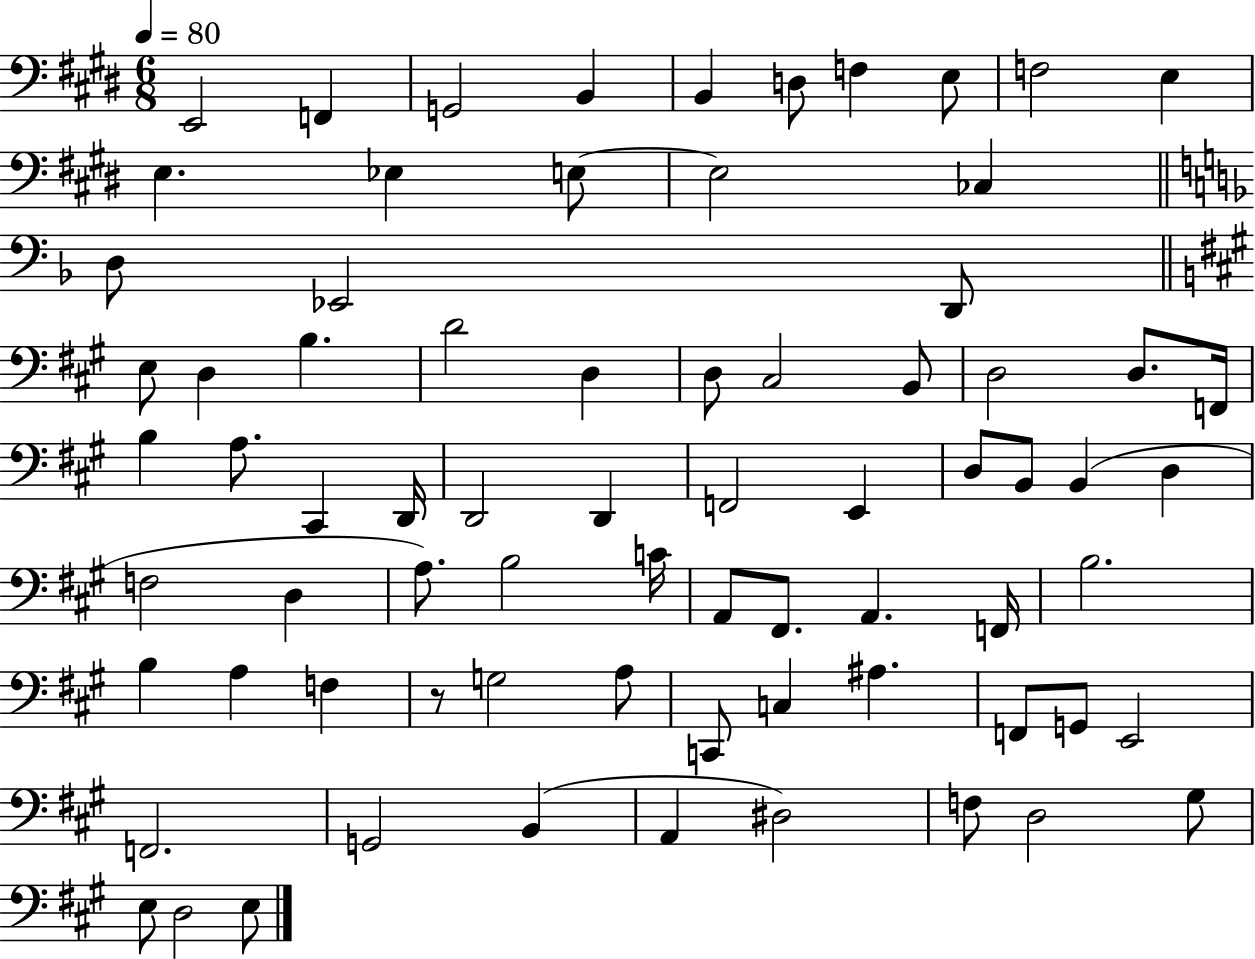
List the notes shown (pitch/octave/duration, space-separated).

E2/h F2/q G2/h B2/q B2/q D3/e F3/q E3/e F3/h E3/q E3/q. Eb3/q E3/e E3/h Cb3/q D3/e Eb2/h D2/e E3/e D3/q B3/q. D4/h D3/q D3/e C#3/h B2/e D3/h D3/e. F2/s B3/q A3/e. C#2/q D2/s D2/h D2/q F2/h E2/q D3/e B2/e B2/q D3/q F3/h D3/q A3/e. B3/h C4/s A2/e F#2/e. A2/q. F2/s B3/h. B3/q A3/q F3/q R/e G3/h A3/e C2/e C3/q A#3/q. F2/e G2/e E2/h F2/h. G2/h B2/q A2/q D#3/h F3/e D3/h G#3/e E3/e D3/h E3/e